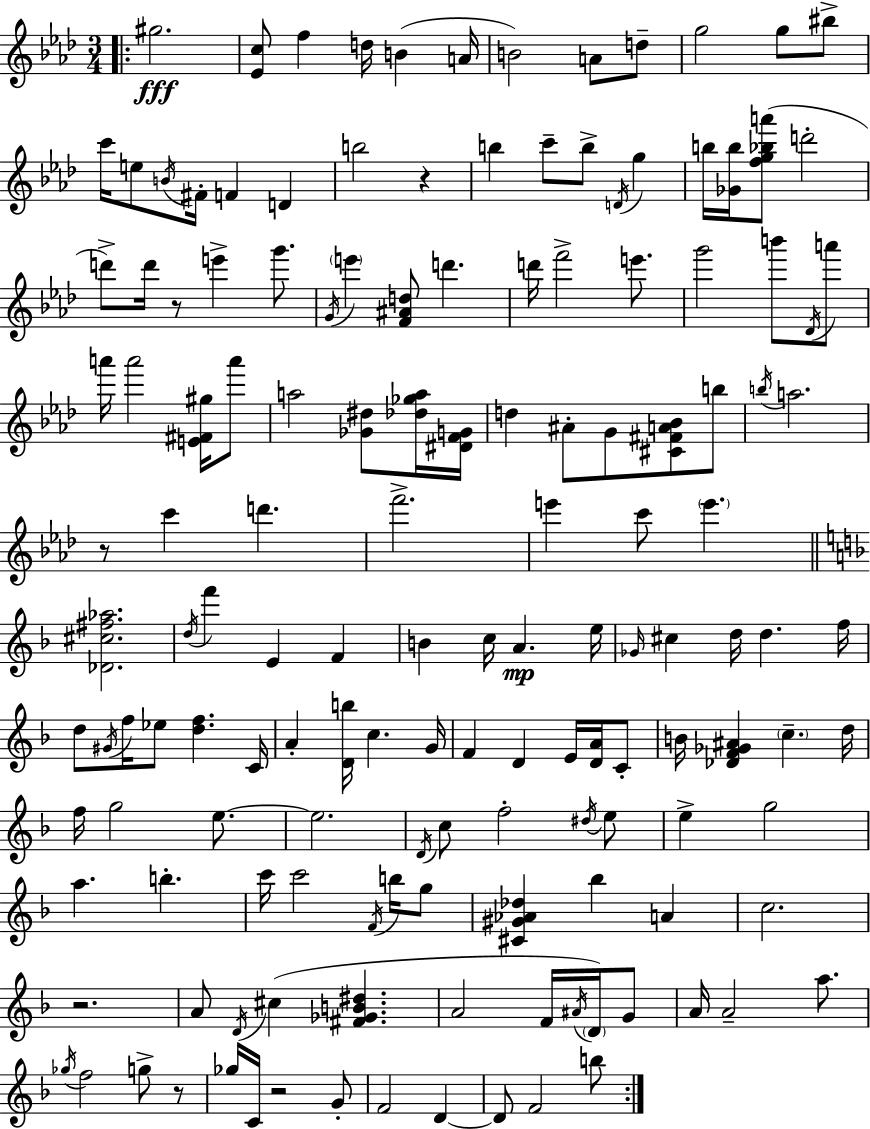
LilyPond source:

{
  \clef treble
  \numericTimeSignature
  \time 3/4
  \key aes \major
  \repeat volta 2 { \bar ".|:" gis''2.\fff | <ees' c''>8 f''4 d''16 b'4( a'16 | b'2) a'8 d''8-- | g''2 g''8 bis''8-> | \break c'''16 e''8 \acciaccatura { b'16 } fis'16-. f'4 d'4 | b''2 r4 | b''4 c'''8-- b''8-> \acciaccatura { d'16 } g''4 | b''16 <ges' b''>16 <f'' g'' bes'' a'''>8( d'''2-. | \break d'''8->) d'''16 r8 e'''4-> g'''8. | \acciaccatura { g'16 } \parenthesize e'''4 <f' ais' d''>8 d'''4. | d'''16 f'''2-> e'''8. | g'''2 b'''8 \acciaccatura { des'16 } a'''8 | \break a'''16 a'''2 <e' fis' gis''>16 a'''8 | a''2 <ges' dis''>8 <des'' ges'' a''>16 <dis' f' g'>16 | d''4 ais'8-. g'8 <cis' fis' a' bes'>8 b''8 | \acciaccatura { b''16 } a''2. | \break r8 c'''4 d'''4. | f'''2.-> | e'''4 c'''8 \parenthesize e'''4. | \bar "||" \break \key d \minor <des' cis'' fis'' aes''>2. | \acciaccatura { d''16 } f'''4 e'4 f'4 | b'4 c''16 a'4.\mp e''16 | \grace { ges'16 } cis''4 d''16 d''4. f''16 | \break d''8 \acciaccatura { gis'16 } f''16 ees''8 <d'' f''>4. c'16 | a'4-. <d' b''>16 c''4. g'16 | f'4 d'4 e'16 <d' a'>16 c'8-. | b'16 <des' f' ges' ais'>4 \parenthesize c''4.-- d''16 | \break f''16 g''2 e''8.~ | e''2. | \acciaccatura { d'16 } c''8 f''2-. \acciaccatura { dis''16 } e''8 | e''4-> g''2 | \break a''4. b''4.-. | c'''16 c'''2 \acciaccatura { f'16 } b''16 g''8 | <cis' gis' aes' des''>4 bes''4 a'4 | c''2. | \break r2. | a'8 \acciaccatura { d'16 } cis''4( <fis' ges' b' dis''>4. | a'2 f'16 \acciaccatura { ais'16 } \parenthesize d'16) g'8 | a'16 a'2-- a''8. | \break \acciaccatura { ges''16 } f''2 g''8-> r8 | ges''16 c'16 r2 g'8-. | f'2 d'4~ | d'8 f'2 b''8 | \break }
}